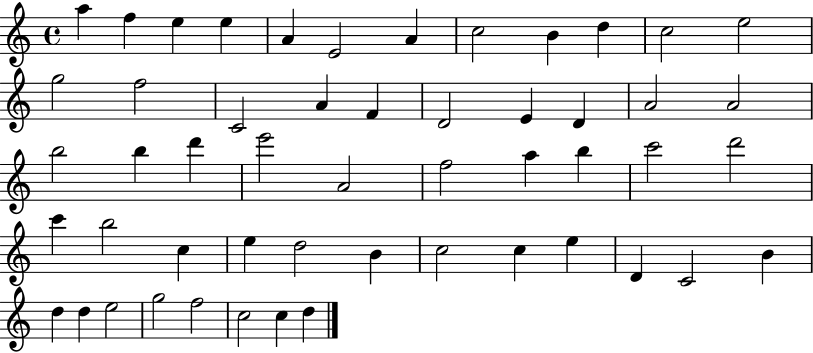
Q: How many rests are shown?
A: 0